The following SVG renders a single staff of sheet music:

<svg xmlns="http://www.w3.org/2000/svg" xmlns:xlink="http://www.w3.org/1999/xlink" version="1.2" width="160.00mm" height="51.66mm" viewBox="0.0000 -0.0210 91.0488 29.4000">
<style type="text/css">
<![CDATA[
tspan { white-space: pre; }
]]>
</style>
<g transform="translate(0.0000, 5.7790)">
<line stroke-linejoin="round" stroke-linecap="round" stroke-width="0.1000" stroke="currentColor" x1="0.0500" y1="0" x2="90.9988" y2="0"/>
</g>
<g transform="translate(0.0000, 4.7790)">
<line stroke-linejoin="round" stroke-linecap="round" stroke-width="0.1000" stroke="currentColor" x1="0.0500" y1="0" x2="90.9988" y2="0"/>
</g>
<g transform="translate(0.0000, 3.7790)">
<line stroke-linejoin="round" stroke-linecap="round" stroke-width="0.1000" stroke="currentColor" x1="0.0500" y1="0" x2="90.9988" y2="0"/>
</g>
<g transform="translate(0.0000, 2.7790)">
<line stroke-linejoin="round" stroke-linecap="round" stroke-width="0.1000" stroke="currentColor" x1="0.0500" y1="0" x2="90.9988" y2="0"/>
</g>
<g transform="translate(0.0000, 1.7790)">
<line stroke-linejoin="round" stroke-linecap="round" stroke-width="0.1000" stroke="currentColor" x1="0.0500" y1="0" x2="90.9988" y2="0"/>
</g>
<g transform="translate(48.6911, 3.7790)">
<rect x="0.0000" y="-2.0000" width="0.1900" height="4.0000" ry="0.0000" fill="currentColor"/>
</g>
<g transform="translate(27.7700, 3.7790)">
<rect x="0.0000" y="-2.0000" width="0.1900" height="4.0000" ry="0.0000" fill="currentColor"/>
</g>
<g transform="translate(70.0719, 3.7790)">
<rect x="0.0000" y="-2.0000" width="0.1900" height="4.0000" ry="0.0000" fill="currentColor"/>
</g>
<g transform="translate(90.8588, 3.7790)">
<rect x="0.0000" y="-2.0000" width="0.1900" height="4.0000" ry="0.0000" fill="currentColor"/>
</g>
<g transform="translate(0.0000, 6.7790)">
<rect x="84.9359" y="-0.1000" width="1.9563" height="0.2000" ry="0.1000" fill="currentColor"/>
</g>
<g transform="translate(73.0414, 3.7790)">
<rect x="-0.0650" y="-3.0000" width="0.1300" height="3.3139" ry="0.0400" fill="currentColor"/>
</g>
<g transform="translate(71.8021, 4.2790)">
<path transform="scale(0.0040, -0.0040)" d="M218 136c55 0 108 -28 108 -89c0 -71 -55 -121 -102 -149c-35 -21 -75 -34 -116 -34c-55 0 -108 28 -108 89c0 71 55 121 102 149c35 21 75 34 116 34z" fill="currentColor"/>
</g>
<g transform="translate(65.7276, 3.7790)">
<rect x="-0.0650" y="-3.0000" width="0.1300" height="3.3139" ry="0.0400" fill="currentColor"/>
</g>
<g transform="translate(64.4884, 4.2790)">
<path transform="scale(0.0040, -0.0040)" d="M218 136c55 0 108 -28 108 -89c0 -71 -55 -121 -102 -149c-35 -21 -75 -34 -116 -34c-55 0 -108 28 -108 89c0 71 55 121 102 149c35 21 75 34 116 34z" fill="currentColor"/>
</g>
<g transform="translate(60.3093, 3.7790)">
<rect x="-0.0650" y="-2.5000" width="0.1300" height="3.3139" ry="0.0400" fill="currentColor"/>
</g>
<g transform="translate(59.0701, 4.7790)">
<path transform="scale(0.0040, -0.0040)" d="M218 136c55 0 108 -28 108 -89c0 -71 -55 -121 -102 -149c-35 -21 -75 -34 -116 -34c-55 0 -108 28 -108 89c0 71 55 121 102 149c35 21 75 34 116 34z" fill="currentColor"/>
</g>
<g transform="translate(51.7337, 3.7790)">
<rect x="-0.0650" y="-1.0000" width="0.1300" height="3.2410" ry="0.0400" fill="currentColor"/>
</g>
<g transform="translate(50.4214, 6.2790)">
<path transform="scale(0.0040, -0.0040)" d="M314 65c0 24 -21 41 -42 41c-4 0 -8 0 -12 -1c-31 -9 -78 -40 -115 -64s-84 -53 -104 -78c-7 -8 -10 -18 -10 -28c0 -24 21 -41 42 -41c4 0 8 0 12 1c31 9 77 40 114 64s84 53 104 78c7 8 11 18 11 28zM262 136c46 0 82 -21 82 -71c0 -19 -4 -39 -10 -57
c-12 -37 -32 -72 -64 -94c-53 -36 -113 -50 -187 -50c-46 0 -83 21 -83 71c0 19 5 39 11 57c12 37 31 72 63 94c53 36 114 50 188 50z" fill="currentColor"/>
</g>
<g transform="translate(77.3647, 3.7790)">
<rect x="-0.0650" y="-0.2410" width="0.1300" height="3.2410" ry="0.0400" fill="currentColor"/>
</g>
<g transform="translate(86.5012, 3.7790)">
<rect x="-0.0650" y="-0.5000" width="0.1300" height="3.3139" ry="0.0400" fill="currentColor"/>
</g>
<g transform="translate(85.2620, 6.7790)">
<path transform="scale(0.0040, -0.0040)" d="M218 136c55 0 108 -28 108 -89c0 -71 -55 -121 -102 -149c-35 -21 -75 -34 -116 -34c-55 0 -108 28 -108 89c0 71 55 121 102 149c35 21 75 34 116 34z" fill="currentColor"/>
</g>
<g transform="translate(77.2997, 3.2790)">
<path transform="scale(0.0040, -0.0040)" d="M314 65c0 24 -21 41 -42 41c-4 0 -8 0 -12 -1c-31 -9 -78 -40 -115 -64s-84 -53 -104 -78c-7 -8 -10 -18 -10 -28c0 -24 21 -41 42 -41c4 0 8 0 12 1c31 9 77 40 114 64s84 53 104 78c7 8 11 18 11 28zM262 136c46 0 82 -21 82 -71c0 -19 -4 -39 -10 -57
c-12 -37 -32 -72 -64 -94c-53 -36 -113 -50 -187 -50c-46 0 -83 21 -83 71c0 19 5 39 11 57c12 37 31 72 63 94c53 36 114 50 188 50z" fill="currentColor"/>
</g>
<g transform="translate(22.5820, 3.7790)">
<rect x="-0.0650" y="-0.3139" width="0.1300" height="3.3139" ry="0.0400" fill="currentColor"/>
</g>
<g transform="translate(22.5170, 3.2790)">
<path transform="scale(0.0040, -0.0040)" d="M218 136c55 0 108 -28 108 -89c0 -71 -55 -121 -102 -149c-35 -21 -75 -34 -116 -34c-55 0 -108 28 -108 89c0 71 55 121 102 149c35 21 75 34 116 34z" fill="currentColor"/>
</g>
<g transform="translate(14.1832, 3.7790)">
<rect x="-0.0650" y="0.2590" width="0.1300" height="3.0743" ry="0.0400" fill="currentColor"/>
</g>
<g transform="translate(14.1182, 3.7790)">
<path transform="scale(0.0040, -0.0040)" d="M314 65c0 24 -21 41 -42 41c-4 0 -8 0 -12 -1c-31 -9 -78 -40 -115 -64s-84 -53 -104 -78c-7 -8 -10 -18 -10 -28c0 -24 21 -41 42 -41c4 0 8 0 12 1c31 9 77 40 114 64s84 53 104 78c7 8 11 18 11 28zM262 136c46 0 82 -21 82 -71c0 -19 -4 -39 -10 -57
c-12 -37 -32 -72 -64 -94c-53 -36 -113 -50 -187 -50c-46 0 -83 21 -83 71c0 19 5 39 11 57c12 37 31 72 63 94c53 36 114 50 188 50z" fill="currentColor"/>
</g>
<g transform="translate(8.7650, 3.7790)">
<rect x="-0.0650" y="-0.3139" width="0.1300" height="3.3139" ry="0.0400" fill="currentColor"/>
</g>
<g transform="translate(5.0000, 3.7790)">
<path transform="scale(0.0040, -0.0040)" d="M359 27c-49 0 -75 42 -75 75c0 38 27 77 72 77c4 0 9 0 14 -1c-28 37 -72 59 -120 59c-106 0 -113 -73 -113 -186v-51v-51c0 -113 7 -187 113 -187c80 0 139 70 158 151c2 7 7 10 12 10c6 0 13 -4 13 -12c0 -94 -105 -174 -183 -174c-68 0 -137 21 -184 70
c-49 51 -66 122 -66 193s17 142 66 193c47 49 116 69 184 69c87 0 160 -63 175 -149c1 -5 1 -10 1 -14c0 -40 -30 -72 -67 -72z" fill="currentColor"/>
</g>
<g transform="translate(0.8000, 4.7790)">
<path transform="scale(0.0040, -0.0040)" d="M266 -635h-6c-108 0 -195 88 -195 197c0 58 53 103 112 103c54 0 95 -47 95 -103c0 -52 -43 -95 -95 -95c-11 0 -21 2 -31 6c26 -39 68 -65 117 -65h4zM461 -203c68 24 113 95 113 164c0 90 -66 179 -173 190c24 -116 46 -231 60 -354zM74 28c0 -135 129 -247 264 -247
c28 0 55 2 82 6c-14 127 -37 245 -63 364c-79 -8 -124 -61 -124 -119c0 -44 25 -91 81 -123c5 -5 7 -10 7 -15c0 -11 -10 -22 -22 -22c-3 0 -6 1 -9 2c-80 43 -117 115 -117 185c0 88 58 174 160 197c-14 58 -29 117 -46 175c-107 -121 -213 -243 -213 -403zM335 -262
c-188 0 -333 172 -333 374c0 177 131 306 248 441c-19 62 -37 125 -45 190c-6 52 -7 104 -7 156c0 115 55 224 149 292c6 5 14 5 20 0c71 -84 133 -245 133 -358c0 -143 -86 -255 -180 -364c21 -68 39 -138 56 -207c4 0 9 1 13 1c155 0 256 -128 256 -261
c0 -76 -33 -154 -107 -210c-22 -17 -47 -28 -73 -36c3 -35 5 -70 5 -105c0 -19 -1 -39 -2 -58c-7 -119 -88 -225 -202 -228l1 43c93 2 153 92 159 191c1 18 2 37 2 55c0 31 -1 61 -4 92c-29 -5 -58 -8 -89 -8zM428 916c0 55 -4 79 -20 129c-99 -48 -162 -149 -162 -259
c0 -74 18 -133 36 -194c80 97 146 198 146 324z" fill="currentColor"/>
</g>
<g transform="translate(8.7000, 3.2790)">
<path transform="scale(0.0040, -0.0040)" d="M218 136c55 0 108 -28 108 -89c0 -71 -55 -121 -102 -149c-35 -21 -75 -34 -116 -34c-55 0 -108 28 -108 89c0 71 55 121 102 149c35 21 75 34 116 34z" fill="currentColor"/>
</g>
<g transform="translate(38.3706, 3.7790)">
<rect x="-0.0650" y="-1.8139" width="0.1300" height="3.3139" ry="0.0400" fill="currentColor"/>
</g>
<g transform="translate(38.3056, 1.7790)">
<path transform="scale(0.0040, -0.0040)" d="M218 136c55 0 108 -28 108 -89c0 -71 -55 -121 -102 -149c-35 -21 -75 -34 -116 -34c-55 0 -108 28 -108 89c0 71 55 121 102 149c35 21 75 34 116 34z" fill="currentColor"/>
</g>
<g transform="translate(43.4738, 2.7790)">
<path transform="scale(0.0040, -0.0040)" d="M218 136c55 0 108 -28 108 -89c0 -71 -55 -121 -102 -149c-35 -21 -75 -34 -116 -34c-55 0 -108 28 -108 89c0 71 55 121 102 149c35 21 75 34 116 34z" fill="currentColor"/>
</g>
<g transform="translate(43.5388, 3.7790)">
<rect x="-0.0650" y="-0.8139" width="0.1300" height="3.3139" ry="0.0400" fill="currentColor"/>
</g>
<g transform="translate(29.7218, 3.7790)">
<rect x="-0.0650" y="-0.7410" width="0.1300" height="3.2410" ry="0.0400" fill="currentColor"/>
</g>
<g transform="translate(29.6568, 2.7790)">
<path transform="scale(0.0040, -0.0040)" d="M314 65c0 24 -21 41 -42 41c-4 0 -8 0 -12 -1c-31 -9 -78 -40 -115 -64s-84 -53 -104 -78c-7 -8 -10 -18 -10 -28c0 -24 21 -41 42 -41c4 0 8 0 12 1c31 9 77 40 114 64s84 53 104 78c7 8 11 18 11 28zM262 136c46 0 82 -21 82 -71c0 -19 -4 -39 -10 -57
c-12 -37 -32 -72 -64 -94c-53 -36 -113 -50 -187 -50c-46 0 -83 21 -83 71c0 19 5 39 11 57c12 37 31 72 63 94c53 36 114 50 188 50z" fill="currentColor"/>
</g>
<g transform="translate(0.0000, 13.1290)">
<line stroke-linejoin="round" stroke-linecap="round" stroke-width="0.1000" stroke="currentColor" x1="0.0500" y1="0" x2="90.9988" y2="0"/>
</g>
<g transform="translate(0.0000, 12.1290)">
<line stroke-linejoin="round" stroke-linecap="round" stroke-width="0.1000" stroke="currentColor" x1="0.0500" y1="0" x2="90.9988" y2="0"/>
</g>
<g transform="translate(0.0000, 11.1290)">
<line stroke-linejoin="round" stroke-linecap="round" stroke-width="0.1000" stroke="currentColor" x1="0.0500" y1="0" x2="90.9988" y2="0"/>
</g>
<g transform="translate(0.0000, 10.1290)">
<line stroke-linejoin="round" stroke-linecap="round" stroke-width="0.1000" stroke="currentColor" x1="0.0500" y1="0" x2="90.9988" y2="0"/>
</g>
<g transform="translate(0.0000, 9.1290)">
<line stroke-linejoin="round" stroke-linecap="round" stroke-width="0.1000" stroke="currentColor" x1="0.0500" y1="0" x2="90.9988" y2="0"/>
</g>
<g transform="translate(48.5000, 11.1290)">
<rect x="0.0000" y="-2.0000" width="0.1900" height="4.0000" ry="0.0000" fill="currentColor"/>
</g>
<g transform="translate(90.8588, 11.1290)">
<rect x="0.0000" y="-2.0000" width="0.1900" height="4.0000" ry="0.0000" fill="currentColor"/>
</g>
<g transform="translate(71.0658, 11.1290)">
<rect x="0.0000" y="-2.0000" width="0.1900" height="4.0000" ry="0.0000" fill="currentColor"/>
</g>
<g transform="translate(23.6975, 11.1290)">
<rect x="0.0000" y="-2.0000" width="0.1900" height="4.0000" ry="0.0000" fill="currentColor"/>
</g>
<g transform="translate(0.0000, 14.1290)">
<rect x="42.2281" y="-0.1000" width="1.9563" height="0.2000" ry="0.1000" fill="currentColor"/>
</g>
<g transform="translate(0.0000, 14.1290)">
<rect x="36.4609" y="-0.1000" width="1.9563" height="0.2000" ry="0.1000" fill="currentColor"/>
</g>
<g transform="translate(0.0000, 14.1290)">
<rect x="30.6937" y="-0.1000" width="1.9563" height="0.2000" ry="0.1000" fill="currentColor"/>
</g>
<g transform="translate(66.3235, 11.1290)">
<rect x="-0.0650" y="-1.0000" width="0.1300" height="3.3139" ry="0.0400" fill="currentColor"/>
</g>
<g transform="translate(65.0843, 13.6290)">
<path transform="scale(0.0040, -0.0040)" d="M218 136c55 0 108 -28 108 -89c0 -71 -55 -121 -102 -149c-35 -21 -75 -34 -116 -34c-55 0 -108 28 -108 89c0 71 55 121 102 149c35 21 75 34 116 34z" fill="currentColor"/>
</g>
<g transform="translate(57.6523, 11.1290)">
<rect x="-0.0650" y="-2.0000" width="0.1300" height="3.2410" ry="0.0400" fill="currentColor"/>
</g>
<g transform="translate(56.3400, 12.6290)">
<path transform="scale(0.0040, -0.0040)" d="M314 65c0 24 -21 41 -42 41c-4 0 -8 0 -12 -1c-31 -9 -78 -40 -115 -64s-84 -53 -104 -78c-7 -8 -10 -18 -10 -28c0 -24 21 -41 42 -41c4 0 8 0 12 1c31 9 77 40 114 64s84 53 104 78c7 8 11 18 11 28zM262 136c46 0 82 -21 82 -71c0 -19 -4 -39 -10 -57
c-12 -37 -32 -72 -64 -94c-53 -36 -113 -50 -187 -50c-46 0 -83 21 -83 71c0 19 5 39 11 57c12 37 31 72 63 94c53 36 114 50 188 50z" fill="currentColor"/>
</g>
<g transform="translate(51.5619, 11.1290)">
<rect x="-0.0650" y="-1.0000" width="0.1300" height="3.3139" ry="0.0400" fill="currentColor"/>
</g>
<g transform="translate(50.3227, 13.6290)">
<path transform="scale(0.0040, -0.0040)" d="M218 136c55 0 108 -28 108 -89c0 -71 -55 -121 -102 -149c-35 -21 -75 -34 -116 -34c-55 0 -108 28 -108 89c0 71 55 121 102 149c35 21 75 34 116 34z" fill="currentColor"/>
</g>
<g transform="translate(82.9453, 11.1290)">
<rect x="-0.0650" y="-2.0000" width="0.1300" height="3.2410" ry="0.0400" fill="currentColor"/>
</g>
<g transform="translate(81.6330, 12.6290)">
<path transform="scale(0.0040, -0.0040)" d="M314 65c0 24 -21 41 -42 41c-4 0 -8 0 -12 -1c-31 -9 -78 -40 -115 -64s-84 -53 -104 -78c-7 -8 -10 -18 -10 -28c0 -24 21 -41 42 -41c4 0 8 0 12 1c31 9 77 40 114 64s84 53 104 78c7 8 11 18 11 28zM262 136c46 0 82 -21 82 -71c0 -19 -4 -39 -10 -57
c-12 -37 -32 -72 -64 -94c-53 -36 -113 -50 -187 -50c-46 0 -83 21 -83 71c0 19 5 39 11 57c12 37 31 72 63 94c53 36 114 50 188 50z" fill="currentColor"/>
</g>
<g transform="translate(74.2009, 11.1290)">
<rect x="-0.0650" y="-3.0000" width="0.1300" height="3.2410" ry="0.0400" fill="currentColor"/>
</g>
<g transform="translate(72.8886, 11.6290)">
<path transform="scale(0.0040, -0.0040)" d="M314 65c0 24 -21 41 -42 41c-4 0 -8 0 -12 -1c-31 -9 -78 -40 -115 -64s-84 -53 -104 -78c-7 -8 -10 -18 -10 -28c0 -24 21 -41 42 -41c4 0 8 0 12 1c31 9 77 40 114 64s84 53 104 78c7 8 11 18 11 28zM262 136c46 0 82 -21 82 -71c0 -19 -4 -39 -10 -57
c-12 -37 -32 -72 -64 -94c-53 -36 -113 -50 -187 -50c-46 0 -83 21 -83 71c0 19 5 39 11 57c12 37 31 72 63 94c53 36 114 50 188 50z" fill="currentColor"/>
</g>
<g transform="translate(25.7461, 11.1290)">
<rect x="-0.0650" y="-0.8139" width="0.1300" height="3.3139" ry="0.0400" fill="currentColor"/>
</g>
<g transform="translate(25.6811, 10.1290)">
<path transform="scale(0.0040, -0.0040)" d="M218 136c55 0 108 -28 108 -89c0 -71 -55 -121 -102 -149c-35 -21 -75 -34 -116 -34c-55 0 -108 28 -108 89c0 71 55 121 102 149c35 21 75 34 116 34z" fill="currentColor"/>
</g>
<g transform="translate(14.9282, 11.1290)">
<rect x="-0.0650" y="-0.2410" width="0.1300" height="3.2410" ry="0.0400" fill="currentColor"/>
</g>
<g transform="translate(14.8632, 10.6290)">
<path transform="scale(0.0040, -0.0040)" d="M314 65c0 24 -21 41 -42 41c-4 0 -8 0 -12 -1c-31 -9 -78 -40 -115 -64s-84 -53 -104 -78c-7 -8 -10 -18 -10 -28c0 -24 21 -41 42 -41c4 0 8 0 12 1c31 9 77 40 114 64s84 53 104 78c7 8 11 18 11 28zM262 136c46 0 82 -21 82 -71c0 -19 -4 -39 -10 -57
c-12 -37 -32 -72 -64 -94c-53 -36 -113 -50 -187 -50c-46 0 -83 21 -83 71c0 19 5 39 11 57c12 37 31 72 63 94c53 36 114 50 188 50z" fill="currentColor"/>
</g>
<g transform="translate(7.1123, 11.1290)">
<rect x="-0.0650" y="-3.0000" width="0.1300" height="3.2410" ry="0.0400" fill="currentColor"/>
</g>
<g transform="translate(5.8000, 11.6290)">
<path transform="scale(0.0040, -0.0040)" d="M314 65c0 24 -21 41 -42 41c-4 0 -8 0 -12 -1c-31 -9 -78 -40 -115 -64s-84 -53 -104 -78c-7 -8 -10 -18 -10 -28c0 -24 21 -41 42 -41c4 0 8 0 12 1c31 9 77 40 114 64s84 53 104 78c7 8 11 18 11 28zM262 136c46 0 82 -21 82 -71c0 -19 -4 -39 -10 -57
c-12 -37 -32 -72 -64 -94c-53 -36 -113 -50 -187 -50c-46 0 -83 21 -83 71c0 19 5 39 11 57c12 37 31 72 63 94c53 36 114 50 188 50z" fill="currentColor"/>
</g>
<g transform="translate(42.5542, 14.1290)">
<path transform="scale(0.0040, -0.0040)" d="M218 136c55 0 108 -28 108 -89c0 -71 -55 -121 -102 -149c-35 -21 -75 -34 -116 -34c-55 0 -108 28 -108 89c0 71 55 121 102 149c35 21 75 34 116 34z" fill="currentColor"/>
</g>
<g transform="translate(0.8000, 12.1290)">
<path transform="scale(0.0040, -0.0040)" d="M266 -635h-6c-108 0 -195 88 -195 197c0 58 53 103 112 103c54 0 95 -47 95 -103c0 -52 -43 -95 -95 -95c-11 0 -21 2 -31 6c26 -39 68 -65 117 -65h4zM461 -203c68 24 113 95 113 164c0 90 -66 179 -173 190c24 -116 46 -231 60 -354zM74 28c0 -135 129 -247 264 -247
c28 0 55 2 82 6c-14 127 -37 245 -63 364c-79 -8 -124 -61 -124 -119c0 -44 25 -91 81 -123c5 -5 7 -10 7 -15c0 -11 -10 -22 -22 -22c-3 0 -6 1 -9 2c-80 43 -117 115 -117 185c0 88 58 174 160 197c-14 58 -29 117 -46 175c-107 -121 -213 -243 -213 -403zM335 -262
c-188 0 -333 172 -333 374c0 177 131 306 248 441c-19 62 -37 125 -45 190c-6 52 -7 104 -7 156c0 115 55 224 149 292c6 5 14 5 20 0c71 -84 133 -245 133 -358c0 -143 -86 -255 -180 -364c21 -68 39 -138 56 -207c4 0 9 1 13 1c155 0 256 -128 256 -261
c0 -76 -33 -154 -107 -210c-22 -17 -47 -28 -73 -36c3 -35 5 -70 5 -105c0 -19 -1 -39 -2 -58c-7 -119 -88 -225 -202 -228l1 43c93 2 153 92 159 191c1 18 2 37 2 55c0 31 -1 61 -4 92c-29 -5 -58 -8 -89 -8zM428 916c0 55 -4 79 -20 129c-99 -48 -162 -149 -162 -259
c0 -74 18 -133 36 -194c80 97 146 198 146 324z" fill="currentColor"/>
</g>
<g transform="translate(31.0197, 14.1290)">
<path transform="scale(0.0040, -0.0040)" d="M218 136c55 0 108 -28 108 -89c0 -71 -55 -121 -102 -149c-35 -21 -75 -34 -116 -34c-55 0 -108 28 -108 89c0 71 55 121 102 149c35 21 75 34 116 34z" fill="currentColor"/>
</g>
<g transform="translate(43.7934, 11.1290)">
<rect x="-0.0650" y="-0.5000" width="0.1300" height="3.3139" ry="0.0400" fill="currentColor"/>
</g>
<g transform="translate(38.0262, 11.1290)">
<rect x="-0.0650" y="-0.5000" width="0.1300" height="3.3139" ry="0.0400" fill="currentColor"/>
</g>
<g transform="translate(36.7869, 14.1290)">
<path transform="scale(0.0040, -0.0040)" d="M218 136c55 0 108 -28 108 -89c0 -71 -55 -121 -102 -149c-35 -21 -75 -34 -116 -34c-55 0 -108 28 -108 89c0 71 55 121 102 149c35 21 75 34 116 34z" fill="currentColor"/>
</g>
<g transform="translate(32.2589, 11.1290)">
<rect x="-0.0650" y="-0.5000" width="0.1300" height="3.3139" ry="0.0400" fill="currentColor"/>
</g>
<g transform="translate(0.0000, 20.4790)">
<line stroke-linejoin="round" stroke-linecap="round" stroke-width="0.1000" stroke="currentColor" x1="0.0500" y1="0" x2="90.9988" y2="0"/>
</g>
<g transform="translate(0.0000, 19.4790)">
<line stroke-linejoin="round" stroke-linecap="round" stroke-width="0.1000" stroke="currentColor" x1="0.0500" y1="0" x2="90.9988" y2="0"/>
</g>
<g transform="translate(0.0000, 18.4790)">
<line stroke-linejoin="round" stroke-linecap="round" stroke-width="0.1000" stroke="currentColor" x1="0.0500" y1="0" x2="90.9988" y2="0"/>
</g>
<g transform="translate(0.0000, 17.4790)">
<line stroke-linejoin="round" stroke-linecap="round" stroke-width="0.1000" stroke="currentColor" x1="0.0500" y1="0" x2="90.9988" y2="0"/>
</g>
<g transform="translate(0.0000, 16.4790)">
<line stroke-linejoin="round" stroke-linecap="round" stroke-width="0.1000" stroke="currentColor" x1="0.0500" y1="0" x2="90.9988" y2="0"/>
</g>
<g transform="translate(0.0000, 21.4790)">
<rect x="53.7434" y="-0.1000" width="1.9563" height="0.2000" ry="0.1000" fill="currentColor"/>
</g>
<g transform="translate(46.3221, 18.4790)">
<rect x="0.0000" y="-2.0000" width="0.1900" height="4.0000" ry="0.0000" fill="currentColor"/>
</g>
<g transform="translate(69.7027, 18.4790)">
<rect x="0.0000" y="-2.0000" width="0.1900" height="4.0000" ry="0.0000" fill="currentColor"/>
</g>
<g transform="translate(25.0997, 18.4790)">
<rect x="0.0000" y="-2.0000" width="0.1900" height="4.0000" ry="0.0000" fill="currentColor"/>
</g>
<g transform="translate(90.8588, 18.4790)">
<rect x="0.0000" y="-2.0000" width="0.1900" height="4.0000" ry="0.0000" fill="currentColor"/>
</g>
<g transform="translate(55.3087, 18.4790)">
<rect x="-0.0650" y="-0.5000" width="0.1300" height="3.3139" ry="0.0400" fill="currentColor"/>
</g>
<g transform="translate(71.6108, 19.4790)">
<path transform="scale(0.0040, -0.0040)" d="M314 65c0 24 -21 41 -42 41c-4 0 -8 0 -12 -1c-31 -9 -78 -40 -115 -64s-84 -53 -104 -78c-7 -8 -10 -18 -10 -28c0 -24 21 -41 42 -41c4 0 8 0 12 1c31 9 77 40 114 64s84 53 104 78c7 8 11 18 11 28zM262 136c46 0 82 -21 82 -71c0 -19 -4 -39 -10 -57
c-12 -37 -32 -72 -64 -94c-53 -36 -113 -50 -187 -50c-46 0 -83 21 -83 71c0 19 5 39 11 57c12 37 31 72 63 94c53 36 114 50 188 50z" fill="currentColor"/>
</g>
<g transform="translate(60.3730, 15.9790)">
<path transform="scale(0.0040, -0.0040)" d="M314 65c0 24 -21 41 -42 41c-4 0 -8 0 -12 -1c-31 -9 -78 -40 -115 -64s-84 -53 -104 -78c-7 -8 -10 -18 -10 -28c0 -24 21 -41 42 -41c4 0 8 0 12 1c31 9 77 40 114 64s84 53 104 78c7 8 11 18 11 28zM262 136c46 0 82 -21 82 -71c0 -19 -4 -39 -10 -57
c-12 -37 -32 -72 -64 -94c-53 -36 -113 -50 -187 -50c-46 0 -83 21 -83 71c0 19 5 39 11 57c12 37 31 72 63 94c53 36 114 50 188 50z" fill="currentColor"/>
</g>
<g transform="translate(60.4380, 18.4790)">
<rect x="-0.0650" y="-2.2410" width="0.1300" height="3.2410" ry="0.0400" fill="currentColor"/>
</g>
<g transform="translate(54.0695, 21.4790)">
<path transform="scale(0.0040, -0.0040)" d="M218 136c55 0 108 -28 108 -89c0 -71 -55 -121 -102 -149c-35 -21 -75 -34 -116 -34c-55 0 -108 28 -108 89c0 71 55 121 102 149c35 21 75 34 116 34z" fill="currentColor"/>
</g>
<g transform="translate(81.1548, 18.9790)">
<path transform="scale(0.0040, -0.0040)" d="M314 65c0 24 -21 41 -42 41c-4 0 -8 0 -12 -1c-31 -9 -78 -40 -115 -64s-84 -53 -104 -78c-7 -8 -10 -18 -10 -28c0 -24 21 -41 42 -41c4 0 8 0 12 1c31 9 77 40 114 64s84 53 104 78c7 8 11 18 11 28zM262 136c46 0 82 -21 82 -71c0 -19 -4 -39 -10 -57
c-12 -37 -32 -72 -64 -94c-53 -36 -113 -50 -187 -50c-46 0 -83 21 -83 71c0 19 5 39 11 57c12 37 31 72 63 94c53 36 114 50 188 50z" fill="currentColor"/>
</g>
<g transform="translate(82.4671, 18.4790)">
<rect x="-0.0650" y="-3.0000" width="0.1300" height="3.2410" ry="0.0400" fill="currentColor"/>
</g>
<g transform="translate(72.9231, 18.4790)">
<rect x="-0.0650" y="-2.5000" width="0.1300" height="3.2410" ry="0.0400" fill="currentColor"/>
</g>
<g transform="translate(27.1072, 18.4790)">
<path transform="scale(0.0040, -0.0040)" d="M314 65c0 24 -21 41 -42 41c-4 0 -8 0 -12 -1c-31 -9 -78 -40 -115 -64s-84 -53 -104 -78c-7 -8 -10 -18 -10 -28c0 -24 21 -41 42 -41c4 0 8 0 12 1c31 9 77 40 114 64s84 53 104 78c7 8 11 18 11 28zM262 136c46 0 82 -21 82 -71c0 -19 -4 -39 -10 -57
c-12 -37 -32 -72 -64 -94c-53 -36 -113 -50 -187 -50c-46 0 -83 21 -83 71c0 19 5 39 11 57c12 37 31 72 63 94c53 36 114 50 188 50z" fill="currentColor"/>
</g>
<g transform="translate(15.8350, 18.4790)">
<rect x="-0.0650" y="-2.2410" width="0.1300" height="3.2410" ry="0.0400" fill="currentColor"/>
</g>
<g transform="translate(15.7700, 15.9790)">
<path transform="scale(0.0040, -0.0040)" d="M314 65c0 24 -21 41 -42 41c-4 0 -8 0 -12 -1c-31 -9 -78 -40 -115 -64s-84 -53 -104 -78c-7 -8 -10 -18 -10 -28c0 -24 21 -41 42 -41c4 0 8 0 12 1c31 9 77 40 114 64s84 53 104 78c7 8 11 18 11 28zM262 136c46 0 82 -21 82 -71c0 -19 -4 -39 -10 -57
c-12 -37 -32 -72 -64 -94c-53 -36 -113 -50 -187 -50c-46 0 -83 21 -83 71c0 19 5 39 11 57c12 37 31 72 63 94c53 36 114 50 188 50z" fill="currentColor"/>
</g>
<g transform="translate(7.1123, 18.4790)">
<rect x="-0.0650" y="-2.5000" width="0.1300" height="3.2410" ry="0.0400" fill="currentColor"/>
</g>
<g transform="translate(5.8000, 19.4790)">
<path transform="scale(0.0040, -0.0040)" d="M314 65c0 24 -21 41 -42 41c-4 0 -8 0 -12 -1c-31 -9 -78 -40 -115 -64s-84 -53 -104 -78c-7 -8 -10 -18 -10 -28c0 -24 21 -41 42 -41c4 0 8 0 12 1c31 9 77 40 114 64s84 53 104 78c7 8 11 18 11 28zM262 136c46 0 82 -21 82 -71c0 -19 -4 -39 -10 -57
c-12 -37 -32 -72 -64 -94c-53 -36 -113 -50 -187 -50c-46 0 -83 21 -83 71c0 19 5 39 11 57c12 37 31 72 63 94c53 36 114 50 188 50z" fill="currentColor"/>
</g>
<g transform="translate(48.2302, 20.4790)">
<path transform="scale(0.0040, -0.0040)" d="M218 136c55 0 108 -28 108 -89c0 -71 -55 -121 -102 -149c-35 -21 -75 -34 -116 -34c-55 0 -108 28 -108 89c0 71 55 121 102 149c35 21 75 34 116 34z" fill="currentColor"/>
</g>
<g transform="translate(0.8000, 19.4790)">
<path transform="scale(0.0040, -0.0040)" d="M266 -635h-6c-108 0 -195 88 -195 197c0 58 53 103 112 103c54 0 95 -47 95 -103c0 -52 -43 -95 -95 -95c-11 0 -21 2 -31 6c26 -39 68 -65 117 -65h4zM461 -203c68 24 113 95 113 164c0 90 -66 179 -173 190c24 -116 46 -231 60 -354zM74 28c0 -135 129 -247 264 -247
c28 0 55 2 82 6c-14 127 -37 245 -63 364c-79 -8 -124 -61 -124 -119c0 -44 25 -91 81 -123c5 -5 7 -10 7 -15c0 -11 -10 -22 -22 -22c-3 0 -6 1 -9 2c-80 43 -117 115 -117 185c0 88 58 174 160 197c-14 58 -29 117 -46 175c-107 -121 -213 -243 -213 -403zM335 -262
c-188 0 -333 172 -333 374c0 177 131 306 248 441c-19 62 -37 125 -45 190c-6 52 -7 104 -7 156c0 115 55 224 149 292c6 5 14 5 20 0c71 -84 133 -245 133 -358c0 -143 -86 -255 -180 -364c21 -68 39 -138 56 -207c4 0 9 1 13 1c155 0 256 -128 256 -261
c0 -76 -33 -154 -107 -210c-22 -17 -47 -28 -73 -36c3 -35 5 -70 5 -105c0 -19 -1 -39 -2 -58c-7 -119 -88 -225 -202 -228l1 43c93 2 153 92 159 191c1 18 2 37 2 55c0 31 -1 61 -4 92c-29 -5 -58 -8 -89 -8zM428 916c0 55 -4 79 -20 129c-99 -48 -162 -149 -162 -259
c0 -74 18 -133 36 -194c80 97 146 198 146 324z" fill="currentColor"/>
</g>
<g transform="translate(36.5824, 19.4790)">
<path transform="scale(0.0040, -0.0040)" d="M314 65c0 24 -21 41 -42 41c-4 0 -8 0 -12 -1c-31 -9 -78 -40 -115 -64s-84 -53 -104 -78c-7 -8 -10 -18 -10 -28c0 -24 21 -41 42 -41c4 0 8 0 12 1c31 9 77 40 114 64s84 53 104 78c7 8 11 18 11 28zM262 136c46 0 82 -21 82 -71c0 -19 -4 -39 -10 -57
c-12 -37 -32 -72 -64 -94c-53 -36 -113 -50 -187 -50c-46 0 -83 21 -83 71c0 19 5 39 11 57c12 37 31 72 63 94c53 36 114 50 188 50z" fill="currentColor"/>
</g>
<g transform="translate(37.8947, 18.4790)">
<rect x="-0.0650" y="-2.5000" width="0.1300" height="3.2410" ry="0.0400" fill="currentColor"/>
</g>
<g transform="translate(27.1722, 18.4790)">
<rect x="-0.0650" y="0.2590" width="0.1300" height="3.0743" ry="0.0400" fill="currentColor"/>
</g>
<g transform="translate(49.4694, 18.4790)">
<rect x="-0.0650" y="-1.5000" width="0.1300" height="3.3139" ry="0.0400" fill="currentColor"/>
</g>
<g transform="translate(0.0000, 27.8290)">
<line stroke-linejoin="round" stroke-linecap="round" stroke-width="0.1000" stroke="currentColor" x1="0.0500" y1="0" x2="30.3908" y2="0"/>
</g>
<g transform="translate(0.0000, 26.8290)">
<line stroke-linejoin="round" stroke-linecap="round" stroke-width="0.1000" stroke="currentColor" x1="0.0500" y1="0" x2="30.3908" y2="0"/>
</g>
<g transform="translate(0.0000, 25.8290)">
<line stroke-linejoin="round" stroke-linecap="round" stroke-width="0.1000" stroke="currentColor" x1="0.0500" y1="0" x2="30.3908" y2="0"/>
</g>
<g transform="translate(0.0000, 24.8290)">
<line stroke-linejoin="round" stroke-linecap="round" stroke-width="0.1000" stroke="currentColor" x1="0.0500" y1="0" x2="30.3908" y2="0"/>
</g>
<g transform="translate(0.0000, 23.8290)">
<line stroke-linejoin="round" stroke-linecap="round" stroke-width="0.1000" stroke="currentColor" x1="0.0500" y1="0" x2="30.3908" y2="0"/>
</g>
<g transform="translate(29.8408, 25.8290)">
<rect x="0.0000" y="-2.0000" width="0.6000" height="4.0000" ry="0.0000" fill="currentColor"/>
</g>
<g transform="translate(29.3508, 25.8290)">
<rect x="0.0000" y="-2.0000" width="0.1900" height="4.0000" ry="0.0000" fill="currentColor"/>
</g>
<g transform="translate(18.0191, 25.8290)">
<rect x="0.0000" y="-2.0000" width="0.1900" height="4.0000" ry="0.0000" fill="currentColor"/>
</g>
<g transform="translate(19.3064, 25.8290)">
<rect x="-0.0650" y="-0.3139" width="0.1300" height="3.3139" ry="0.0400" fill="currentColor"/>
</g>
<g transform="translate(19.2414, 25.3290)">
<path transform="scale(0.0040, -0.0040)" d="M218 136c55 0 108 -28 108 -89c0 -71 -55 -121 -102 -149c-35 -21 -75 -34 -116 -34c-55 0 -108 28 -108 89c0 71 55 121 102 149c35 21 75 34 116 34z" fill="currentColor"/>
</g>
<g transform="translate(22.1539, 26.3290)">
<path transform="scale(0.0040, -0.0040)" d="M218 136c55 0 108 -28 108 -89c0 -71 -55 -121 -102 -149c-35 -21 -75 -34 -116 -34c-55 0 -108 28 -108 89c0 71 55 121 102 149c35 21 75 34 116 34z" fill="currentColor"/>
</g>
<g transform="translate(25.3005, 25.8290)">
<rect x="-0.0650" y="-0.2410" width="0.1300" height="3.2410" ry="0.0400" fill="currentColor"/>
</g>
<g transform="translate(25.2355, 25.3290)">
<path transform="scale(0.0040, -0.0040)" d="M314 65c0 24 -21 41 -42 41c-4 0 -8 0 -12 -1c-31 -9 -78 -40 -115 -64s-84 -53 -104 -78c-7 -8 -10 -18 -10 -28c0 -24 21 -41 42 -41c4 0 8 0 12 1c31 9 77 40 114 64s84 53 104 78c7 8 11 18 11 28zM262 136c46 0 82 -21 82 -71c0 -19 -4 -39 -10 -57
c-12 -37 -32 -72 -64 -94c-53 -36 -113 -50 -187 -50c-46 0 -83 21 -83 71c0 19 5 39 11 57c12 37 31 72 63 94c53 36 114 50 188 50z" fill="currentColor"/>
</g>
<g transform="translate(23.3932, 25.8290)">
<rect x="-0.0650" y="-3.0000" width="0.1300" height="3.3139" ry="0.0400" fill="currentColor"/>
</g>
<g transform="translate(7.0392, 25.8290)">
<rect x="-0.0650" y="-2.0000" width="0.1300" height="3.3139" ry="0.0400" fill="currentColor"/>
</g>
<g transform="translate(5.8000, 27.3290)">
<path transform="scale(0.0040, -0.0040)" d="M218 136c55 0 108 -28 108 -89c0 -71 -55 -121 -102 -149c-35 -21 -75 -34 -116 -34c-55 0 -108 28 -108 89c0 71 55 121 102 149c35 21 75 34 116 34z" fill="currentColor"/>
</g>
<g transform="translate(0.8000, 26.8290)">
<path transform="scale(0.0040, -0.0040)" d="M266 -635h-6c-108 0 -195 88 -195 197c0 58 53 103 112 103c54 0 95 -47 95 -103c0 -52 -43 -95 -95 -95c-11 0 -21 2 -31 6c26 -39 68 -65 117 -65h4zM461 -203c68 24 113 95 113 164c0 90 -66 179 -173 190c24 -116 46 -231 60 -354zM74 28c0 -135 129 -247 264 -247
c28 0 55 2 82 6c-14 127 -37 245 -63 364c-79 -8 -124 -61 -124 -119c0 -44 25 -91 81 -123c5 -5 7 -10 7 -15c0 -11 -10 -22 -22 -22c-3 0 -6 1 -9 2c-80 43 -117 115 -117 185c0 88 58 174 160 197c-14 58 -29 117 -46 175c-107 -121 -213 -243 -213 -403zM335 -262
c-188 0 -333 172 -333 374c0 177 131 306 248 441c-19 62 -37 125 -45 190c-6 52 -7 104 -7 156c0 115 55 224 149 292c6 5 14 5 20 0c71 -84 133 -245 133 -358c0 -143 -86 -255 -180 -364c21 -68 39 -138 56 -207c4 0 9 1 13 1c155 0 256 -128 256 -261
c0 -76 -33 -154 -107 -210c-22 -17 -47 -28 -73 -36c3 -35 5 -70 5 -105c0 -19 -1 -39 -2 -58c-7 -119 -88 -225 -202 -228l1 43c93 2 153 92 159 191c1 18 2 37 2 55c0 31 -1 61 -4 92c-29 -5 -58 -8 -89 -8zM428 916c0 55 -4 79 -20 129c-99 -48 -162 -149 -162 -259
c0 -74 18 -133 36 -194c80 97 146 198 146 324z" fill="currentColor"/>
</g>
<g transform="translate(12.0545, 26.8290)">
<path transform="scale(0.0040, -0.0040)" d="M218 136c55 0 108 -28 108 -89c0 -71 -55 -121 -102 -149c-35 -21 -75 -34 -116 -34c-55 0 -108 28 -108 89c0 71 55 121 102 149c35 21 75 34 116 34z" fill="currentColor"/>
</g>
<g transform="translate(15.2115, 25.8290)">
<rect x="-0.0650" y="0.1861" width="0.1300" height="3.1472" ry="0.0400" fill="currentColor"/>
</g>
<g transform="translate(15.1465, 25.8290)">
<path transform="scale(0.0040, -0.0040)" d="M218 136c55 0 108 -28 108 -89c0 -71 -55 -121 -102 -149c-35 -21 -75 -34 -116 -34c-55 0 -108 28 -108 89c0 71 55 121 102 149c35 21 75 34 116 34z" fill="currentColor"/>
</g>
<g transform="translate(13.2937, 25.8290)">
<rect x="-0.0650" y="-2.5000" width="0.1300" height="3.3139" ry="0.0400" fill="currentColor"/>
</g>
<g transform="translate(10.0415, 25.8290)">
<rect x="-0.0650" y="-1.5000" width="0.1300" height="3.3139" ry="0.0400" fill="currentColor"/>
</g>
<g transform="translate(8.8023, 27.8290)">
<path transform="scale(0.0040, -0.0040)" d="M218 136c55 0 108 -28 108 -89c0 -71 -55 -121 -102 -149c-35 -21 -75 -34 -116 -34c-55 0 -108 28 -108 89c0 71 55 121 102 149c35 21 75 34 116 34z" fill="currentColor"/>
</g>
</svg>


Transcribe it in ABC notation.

X:1
T:
M:C
L:1/8
K:C
c2 B4 c2 | d4 f2 d2 | D4 G2 A2 | A2 c4 C2 |
A4 c4 | d2 C2 C2 C2 | D2 F4 D2 | A4 F4 |
G4 g4 | B4 G4 | E2 C2 g4 | G4 A4 |
F2 E2 G2 B2 | c2 A2 c4 |]